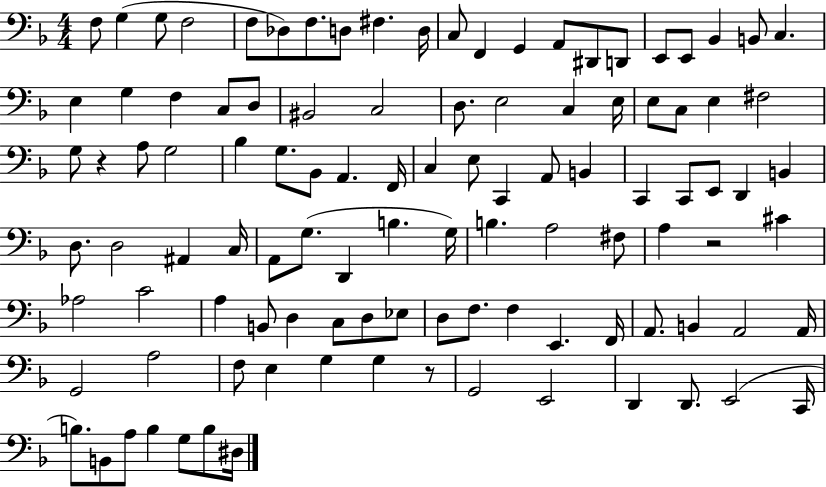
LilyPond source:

{
  \clef bass
  \numericTimeSignature
  \time 4/4
  \key f \major
  f8 g4( g8 f2 | f8 des8) f8. d8 fis4. d16 | c8 f,4 g,4 a,8 dis,8 d,8 | e,8 e,8 bes,4 b,8 c4. | \break e4 g4 f4 c8 d8 | bis,2 c2 | d8. e2 c4 e16 | e8 c8 e4 fis2 | \break g8 r4 a8 g2 | bes4 g8. bes,8 a,4. f,16 | c4 e8 c,4 a,8 b,4 | c,4 c,8 e,8 d,4 b,4 | \break d8. d2 ais,4 c16 | a,8 g8.( d,4 b4. g16) | b4. a2 fis8 | a4 r2 cis'4 | \break aes2 c'2 | a4 b,8 d4 c8 d8 ees8 | d8 f8. f4 e,4. f,16 | a,8. b,4 a,2 a,16 | \break g,2 a2 | f8 e4 g4 g4 r8 | g,2 e,2 | d,4 d,8. e,2( c,16 | \break b8.) b,8 a8 b4 g8 b8 dis16 | \bar "|."
}